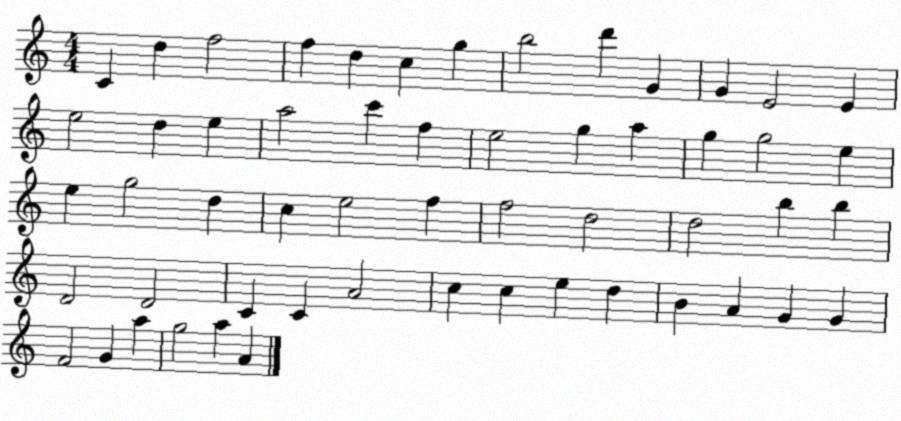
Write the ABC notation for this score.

X:1
T:
M:4/4
L:1/8
K:C
C2 d2 f4 | f2 d2 c2 g2 | b4 d'2 G2 | G2 E4 E2 |
e4 d2 e2 | a4 c'2 f2 | e4 g2 a2 | g2 g4 e2 |
e2 g4 d2 | c2 e4 f2 | f4 d4 | d4 b2 b2 |
D4 D4 | C2 C2 A4 | c2 c2 e2 d2 | B2 A2 G2 G2 |
F4 G2 a2 | g4 a2 A2 |]